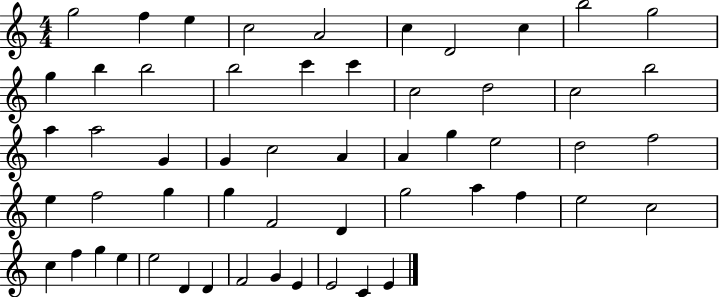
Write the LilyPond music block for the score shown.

{
  \clef treble
  \numericTimeSignature
  \time 4/4
  \key c \major
  g''2 f''4 e''4 | c''2 a'2 | c''4 d'2 c''4 | b''2 g''2 | \break g''4 b''4 b''2 | b''2 c'''4 c'''4 | c''2 d''2 | c''2 b''2 | \break a''4 a''2 g'4 | g'4 c''2 a'4 | a'4 g''4 e''2 | d''2 f''2 | \break e''4 f''2 g''4 | g''4 f'2 d'4 | g''2 a''4 f''4 | e''2 c''2 | \break c''4 f''4 g''4 e''4 | e''2 d'4 d'4 | f'2 g'4 e'4 | e'2 c'4 e'4 | \break \bar "|."
}